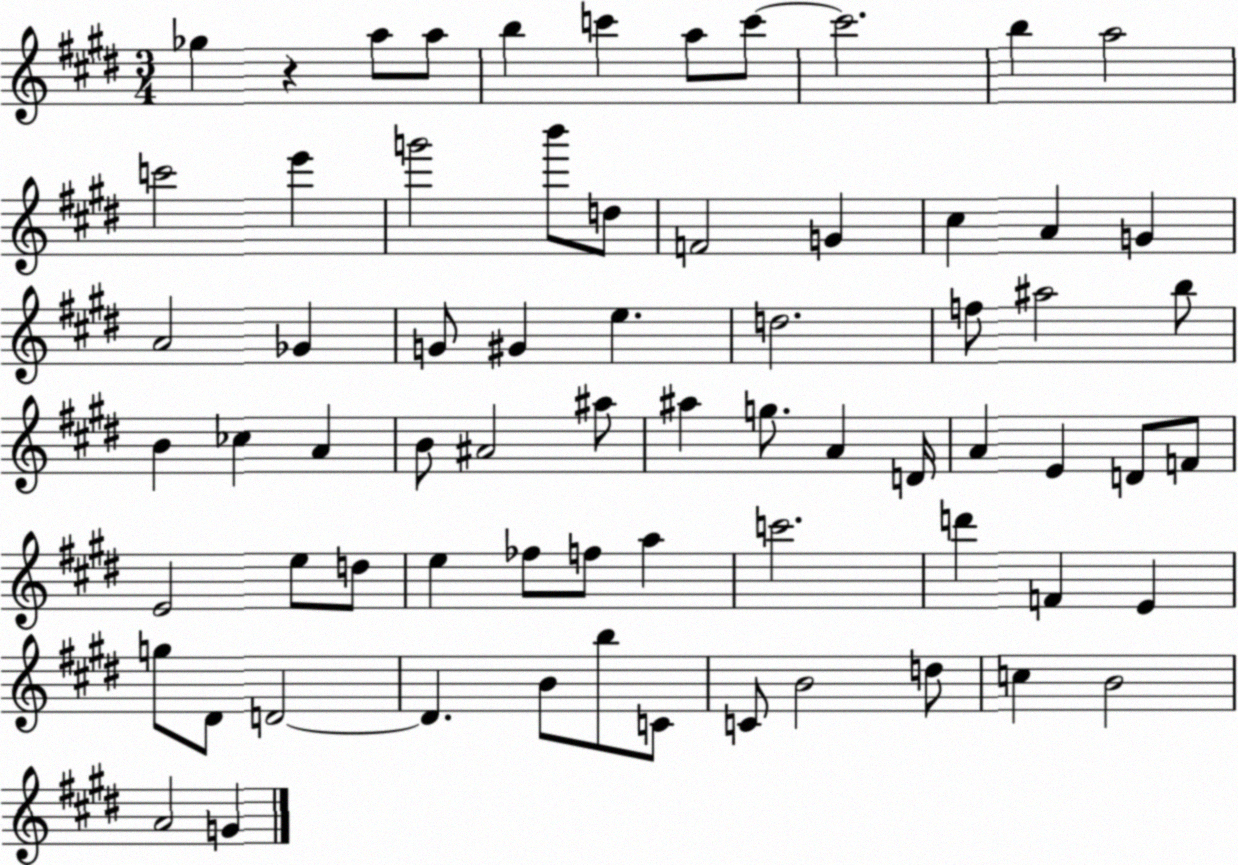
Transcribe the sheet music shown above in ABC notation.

X:1
T:
M:3/4
L:1/8
K:E
_g2 z2 a a | b2 =c'2 a =c'- | =c'6 | b2 a4 |
=c'4 e'2 | =g'4 b' =d | =F4 =G2 | c2 A2 =G2 |
A4 _G2 | =G ^G2 e3 | =d6 | =f ^a4 b |
B2 _c2 A2 | B ^A4 ^a | ^a2 =g3/2 =A2 =D/2 | A2 E2 =D =F |
E4 e =d | e2 _f =f a2 | =c'6 | =d'2 =F2 E2 |
=g D =D4- | =D3 B b =C | =C B4 =d | =c2 B4 |
A4 =G2 |]